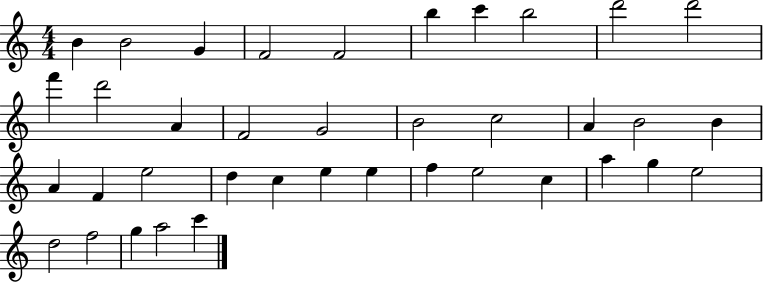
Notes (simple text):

B4/q B4/h G4/q F4/h F4/h B5/q C6/q B5/h D6/h D6/h F6/q D6/h A4/q F4/h G4/h B4/h C5/h A4/q B4/h B4/q A4/q F4/q E5/h D5/q C5/q E5/q E5/q F5/q E5/h C5/q A5/q G5/q E5/h D5/h F5/h G5/q A5/h C6/q